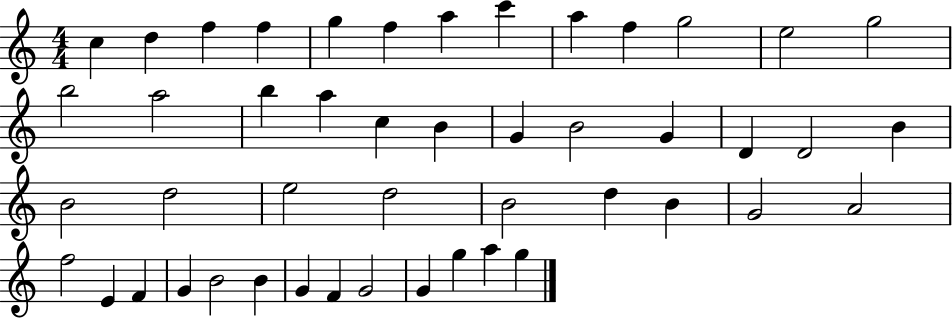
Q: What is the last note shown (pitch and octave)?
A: G5